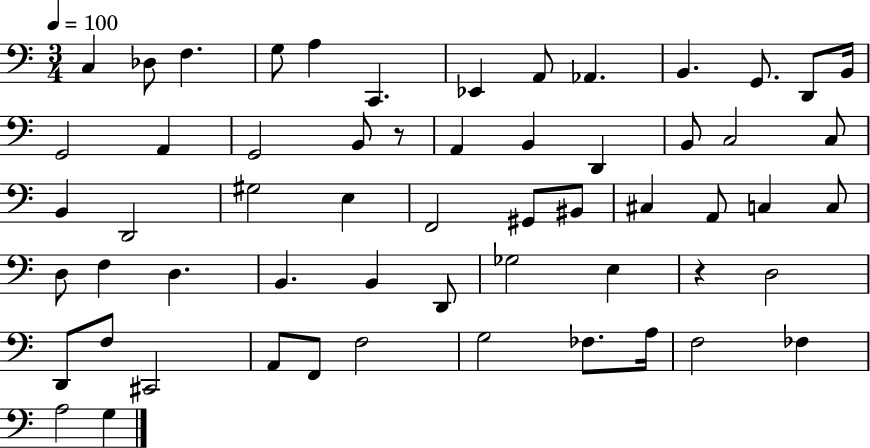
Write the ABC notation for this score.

X:1
T:
M:3/4
L:1/8
Q:1/4=100
K:C clef=bass
C,2 _D, F,3 | G, A,2 C,,3 | _E,,2 A,, _A,,3 | B,,3 G,,3/2 D,, B,,/2 |
G,,4 A,,2 | G,,4 B,, z | A,,2 B,,2 D,,2 | B,, C,4 C, |
B,,2 D,,4 | ^G,4 E,2 | F,,4 ^G,, ^B,, | ^C,2 A,, =C,2 =C, |
D, F,2 D,3 | B,,3 B,,2 D,, | _G,4 E,2 | z2 D,4 |
D,, F, ^C,,4 | A,, F,, F,4 | G,4 _F,3/2 A,/2 | F,4 _F,2 |
A,4 G,2 |]